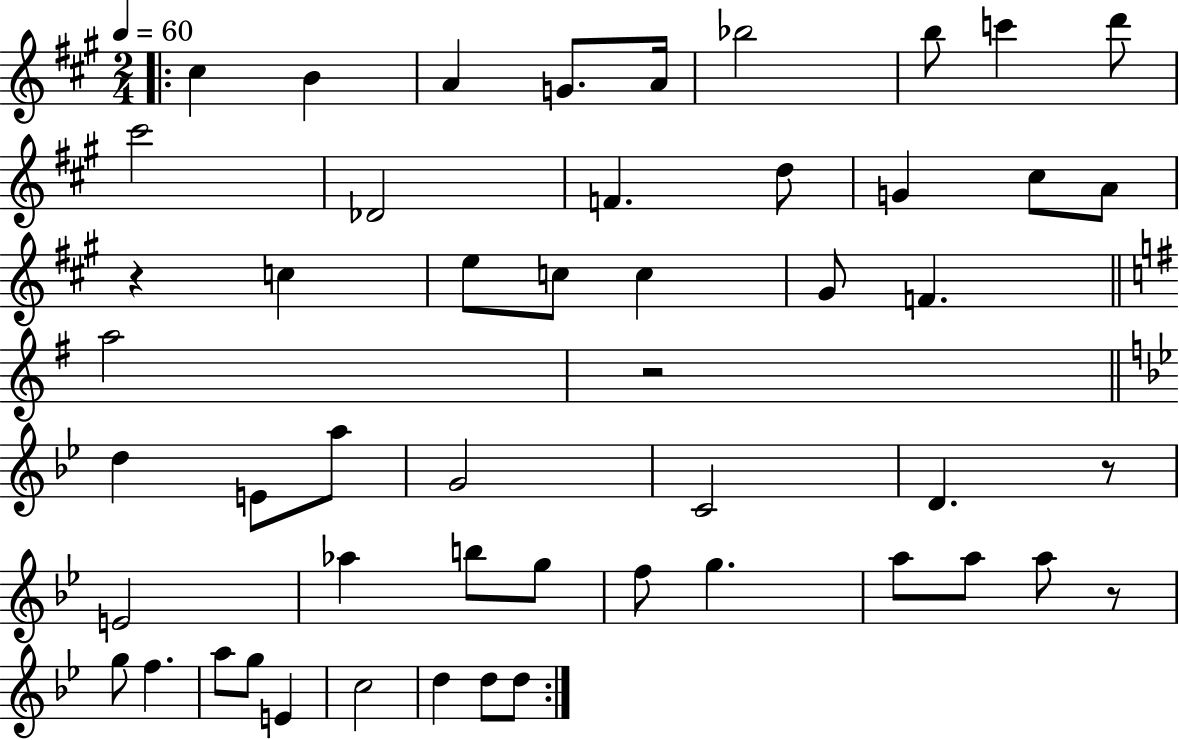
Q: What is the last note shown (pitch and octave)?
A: D5